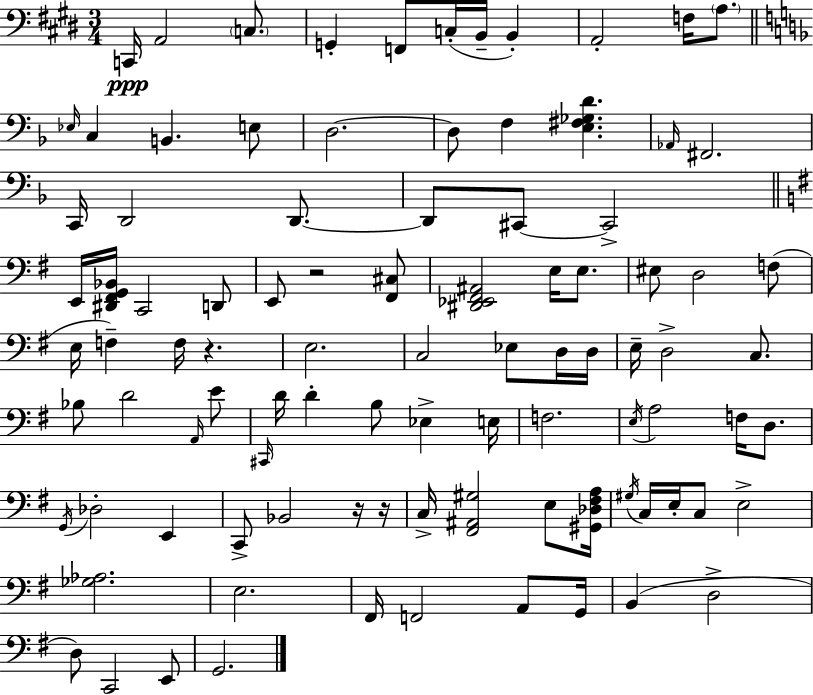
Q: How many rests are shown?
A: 4